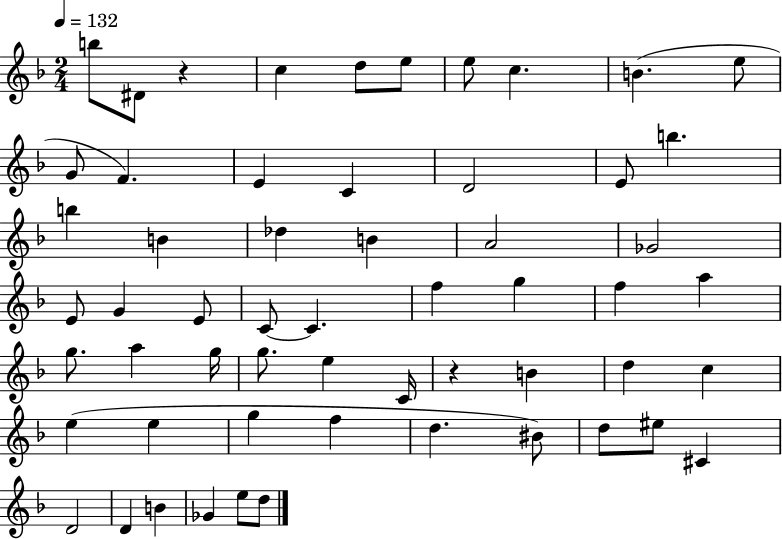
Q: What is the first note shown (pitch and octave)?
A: B5